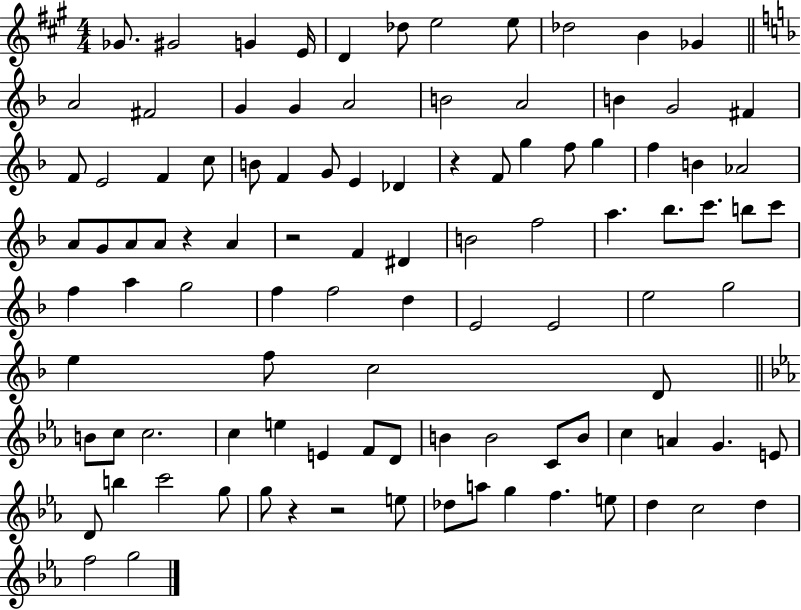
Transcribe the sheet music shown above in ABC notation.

X:1
T:
M:4/4
L:1/8
K:A
_G3/2 ^G4 =G2 E/2 | D2 _d e4 e | _d4 B2 _G2 ||
K:F
A4 ^F4 | G2 G2 A4 | =B4 A4 | =B2 G4 ^F2 |
F E4 F2 c | =B F2 G E2 _D2 | z2 F g2 f g2 | f2 =B2 _A4 |
A G A A z2 A2 | z4 F2 ^D2 | =B4 f4 | a3 b3/2 c'3/2 =b c' |
f2 a2 g4 | f2 f4 d2 | E4 E4 | e4 g4 |
e2 f c4 D ||
K:Cm
=B c c6 | c2 =e2 =E2 F D | =B2 =B4 C =B | c2 =A2 G3 =E |
D =b2 c'4 g | g z2 z4 =e | _d =a g2 f3 =e | d2 c4 d2 |
f4 g4 |]